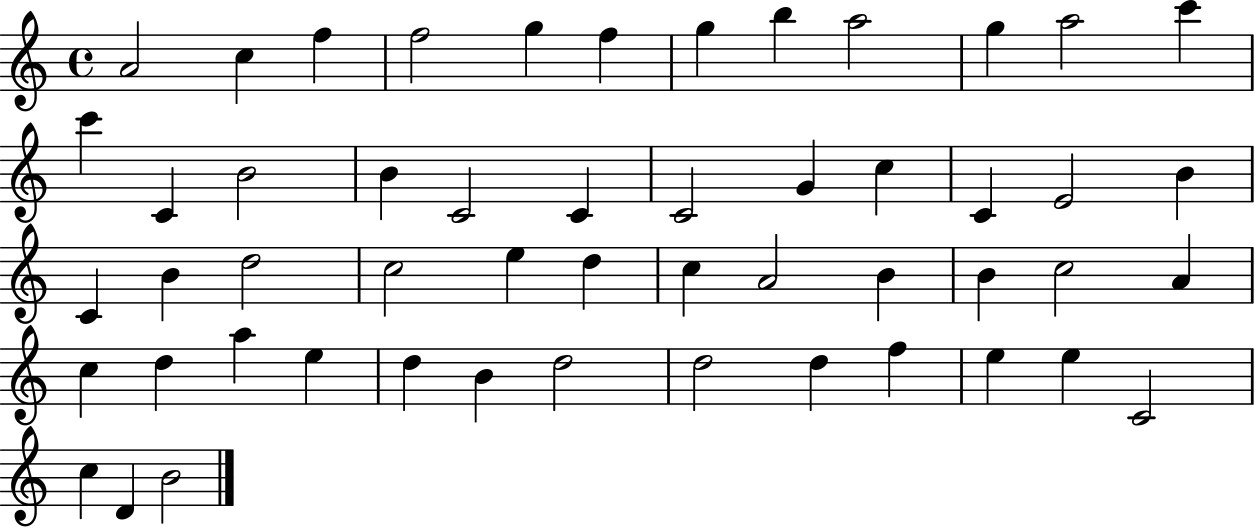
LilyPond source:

{
  \clef treble
  \time 4/4
  \defaultTimeSignature
  \key c \major
  a'2 c''4 f''4 | f''2 g''4 f''4 | g''4 b''4 a''2 | g''4 a''2 c'''4 | \break c'''4 c'4 b'2 | b'4 c'2 c'4 | c'2 g'4 c''4 | c'4 e'2 b'4 | \break c'4 b'4 d''2 | c''2 e''4 d''4 | c''4 a'2 b'4 | b'4 c''2 a'4 | \break c''4 d''4 a''4 e''4 | d''4 b'4 d''2 | d''2 d''4 f''4 | e''4 e''4 c'2 | \break c''4 d'4 b'2 | \bar "|."
}